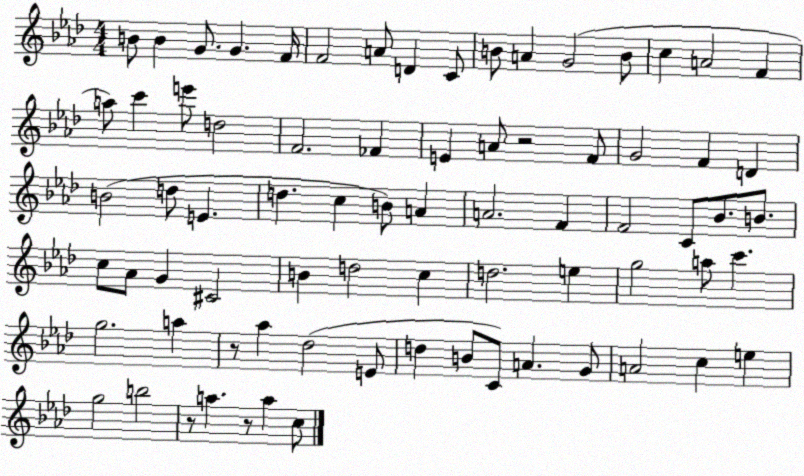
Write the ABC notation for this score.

X:1
T:
M:4/4
L:1/8
K:Ab
=B =B2 G3/2 G3 F/2 | F4 =A =D2 C | =B =A2 (G4 =B | c2 =A4 F2 |
=a) c'2 =e' =d4 | F6 _F2 | =E2 =A z4 F | G4 F2 =D2 |
(=B4 =d =E3 | =d3 c2 =B) =A2 | =A6 F2 | F4 C B3/2 =B3/2 |
c A G2 ^C4 | =B2 =d4 c2 | =d6 =e2 | g4 =a c'3 |
g6 =a2 | z a2 (d4 =E | =d2 =B C) =A3 G | =A4 c2 =e2 |
g4 =b4 | z =a3 z =a2 c |]